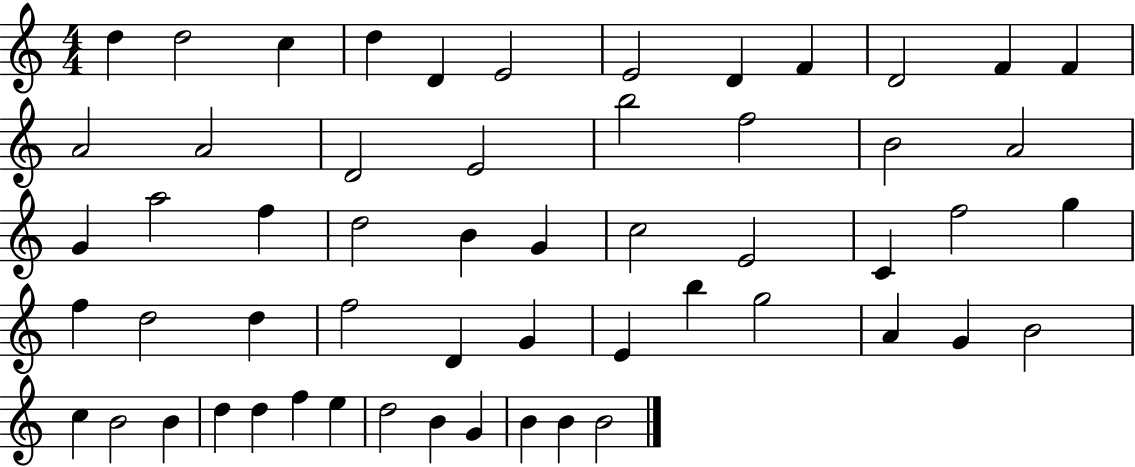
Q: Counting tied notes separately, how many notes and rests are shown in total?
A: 56